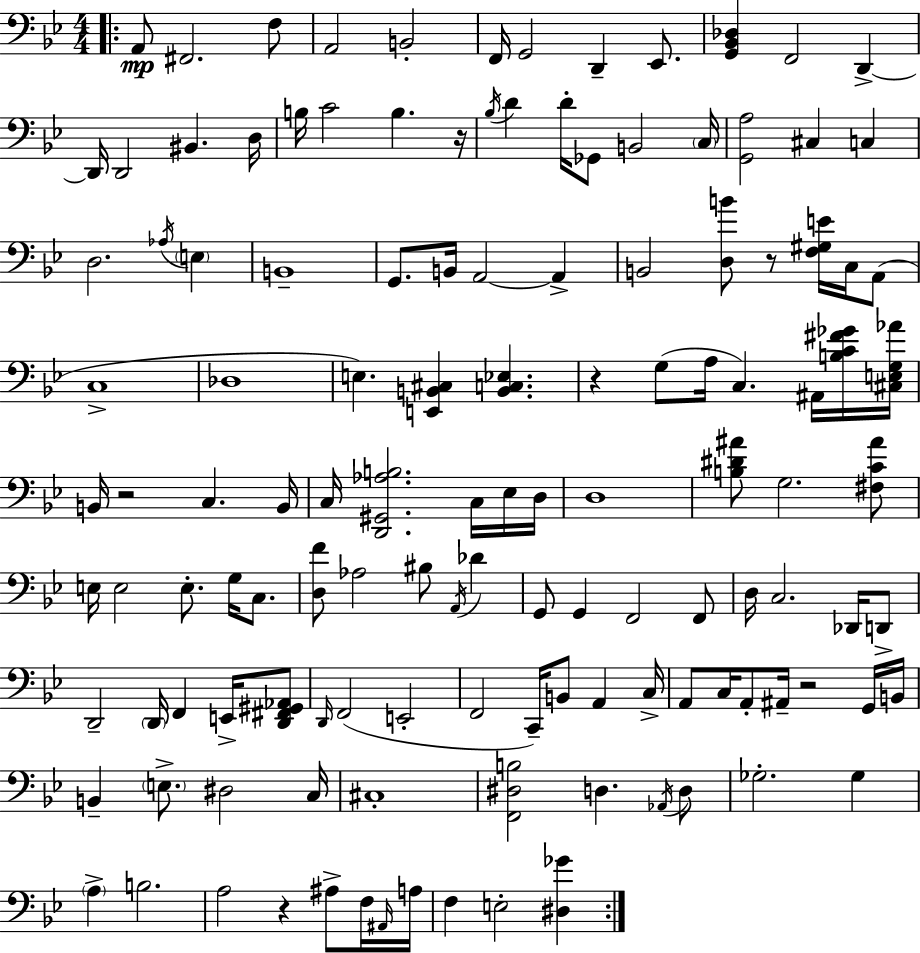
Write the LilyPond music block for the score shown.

{
  \clef bass
  \numericTimeSignature
  \time 4/4
  \key bes \major
  \repeat volta 2 { \bar ".|:" a,8\mp fis,2. f8 | a,2 b,2-. | f,16 g,2 d,4-- ees,8. | <g, bes, des>4 f,2 d,4->~ | \break d,16 d,2 bis,4. d16 | b16 c'2 b4. r16 | \acciaccatura { bes16 } d'4 d'16-. ges,8 b,2 \parenthesize c16 | <g, a>2 cis4 c4 | \break d2. \acciaccatura { aes16 } \parenthesize e4 | b,1-- | g,8. b,16 a,2~ a,4-> | b,2 <d b'>8 r8 <f gis e'>16 c16 a,8( | \break c1-> | des1 | e4.) <e, b, cis>4 <b, c ees>4. | r4 g8( a16 c4.) ais,16 <b c' fis' ges'>16 <cis e g aes'>16 | \break b,16 r2 c4. b,16 | c16 <d, gis, aes b>2. c16 ees16 d16 | d1 | <b dis' ais'>8 g2. <fis c' ais'>8 | \break e16 e2 e8.-. g16 c8. | <d f'>8 aes2 bis8 \acciaccatura { a,16 } des'4 | g,8 g,4 f,2 f,8 | d16 c2. des,16 d,8-> | \break d,2-- \parenthesize d,16 f,4 e,16-> <d, fis, gis, aes,>8 | \grace { d,16 } f,2( e,2-. | f,2 c,16--) b,8 a,4 c16-> | a,8 c16 a,8-. ais,16-- r2 g,16 b,16 | \break b,4-- \parenthesize e8.-> dis2 c16 | cis1-. | <f, dis b>2 d4. \acciaccatura { aes,16 } d8 | ges2.-. ges4 | \break \parenthesize a4-> b2. | a2 r4 ais8-> f16 \grace { ais,16 } a16 | f4 e2-. <dis ges'>4 | }
}